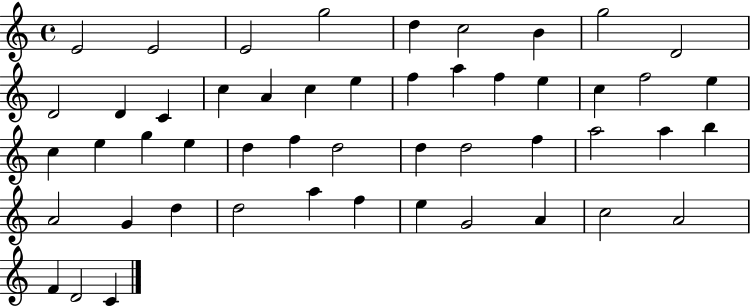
X:1
T:
M:C
L:1/8
K:C
E4 E4 | E4 g4 | d2 c4 B2 | g4 D4 |
D4 D2 C2 | c2 A2 c2 e2 | f2 a2 f2 e2 | c2 f4 e2 |
c2 e2 g2 e2 | d2 f2 d4 | d2 d4 f2 | a4 a2 b2 |
A4 G2 d2 | d4 a2 f2 | e2 G4 A2 | c4 A4 |
F2 D4 C2 |]